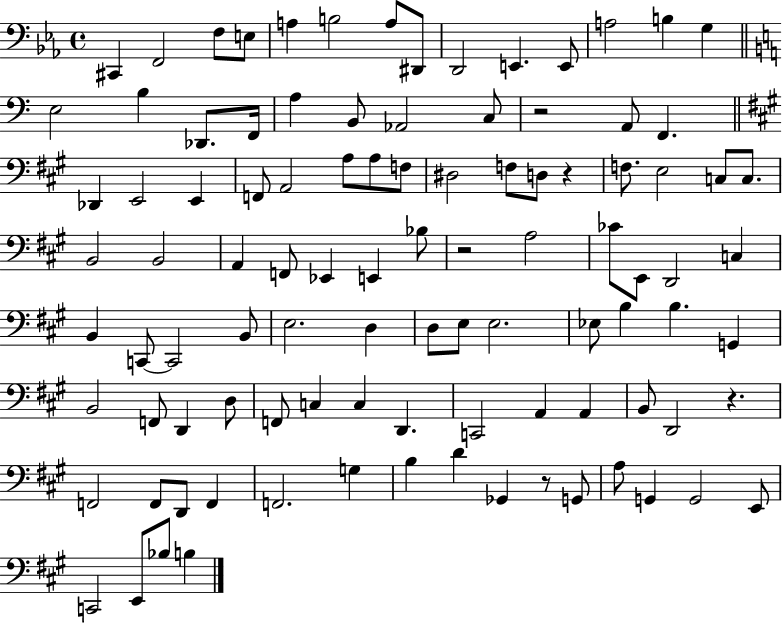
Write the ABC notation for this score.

X:1
T:
M:C
L:1/8
K:Eb clef=bass
^C,,2 F,,4 F, =E, | =A,2 =B,4 =A, ^D,, | D,,4 =E,,3 =E,, | =A,4 =B,2 G,2 ||
K:Am clef=bass
E,4 B,2 _D,,3/2 F,,/2 | A,2 B,, _A,,4 C, | z4 A,, F,,3 ||
K:A clef=bass
_D,,2 E,,4 E,,2 | =F,, A,,4 A, A, =F, | ^D,4 =F, =D, z2 | =F,3/2 E,4 =C, =C,3/2 |
B,,4 B,,4 | A,,2 =F,, _E,,2 =E,,2 _B, | z4 A,4 | _C E,, D,,4 =C,2 |
B,,2 =C,,- =C,,4 B,, | E,6 D,2 | D, E, E,6 | _E, B,2 B,3 =G,,2 |
B,,4 =F,, D,,2 D, | =F,, =C,2 =C,2 D,,3 | =C,,4 A,,2 A,,2 | B,, D,,4 z3 |
=F,,4 =F,, D,, =F,,2 | =F,,6 =G,2 | B,2 D2 _G,,2 z =G,, | A, =G,,2 =G,,4 E,, |
=C,,4 E,, _B, =B,2 |]